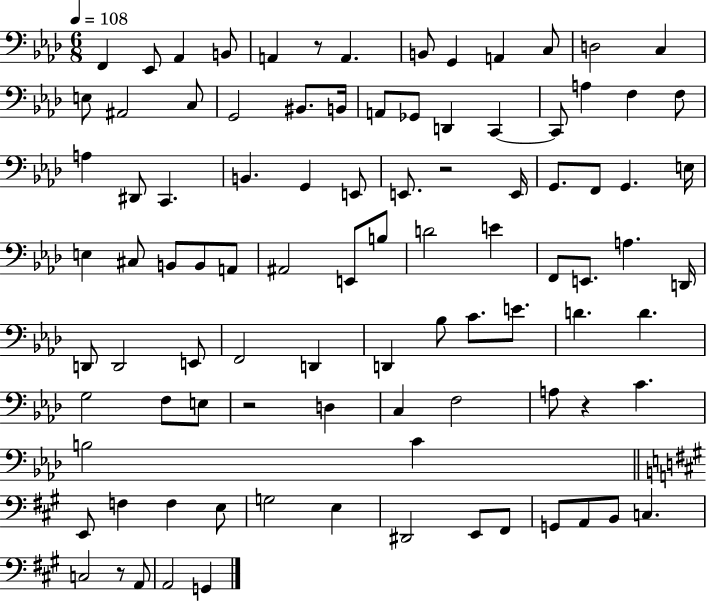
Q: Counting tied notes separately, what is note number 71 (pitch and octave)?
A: C4